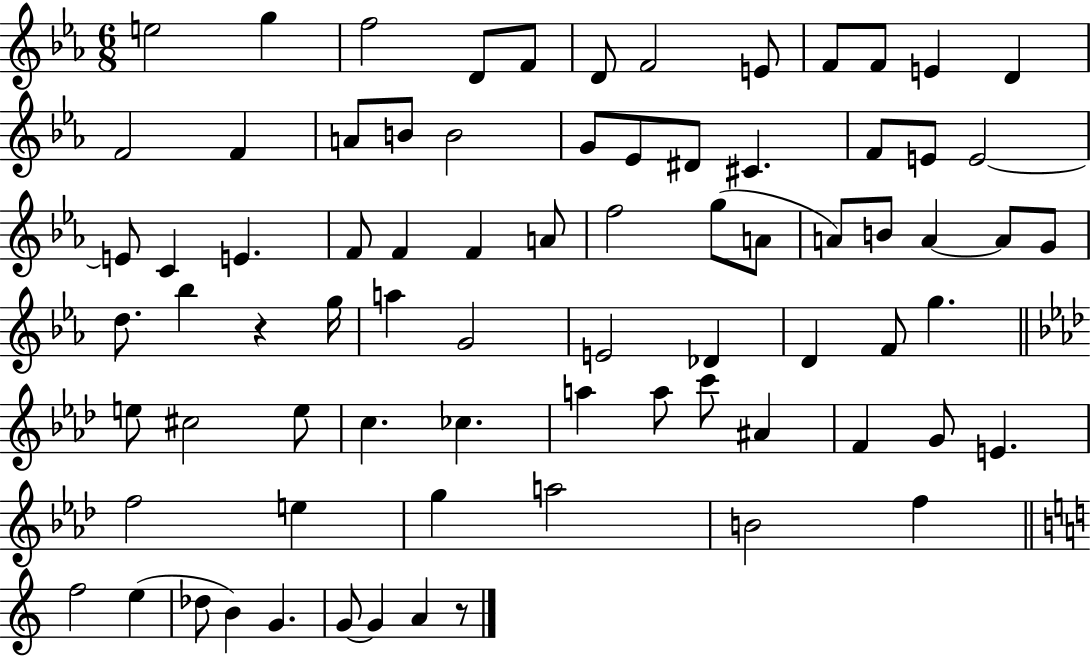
X:1
T:
M:6/8
L:1/8
K:Eb
=e4 g2 | f4 D F | D F4 =E | F F =E2 D2 |
F4 F2 | =A =B =B4 | G E ^D ^C3 | F =E =E4- |
=E C2 =E3 | F F2 F2 =A | f4 (g =A | =A) =B =A2- =A G |
d3/2 b2 z2 g/2 | =a2 G4 | =E4 _D2 | D2 F g3 ||
K:Ab
=e ^c4 =e | c3 _c3 | =a2 =a c' ^A2 | F2 G =E3 |
f4 =e2 | g2 =a4 | =B4 f2 ||
K:C
f4 (e2 | _d B2) G3 | G- G2 A2 z |]